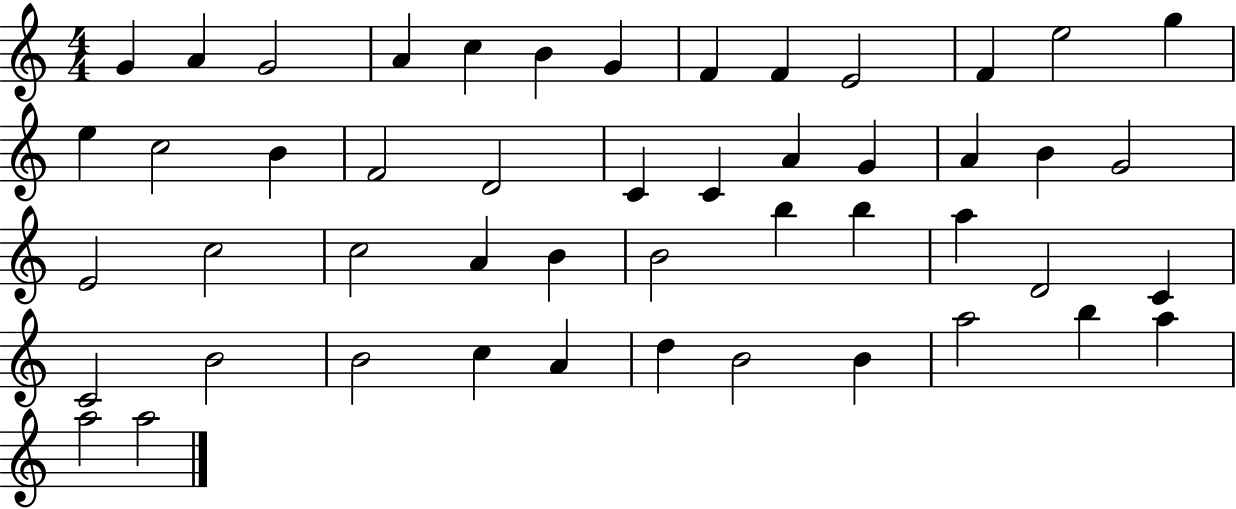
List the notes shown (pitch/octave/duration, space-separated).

G4/q A4/q G4/h A4/q C5/q B4/q G4/q F4/q F4/q E4/h F4/q E5/h G5/q E5/q C5/h B4/q F4/h D4/h C4/q C4/q A4/q G4/q A4/q B4/q G4/h E4/h C5/h C5/h A4/q B4/q B4/h B5/q B5/q A5/q D4/h C4/q C4/h B4/h B4/h C5/q A4/q D5/q B4/h B4/q A5/h B5/q A5/q A5/h A5/h